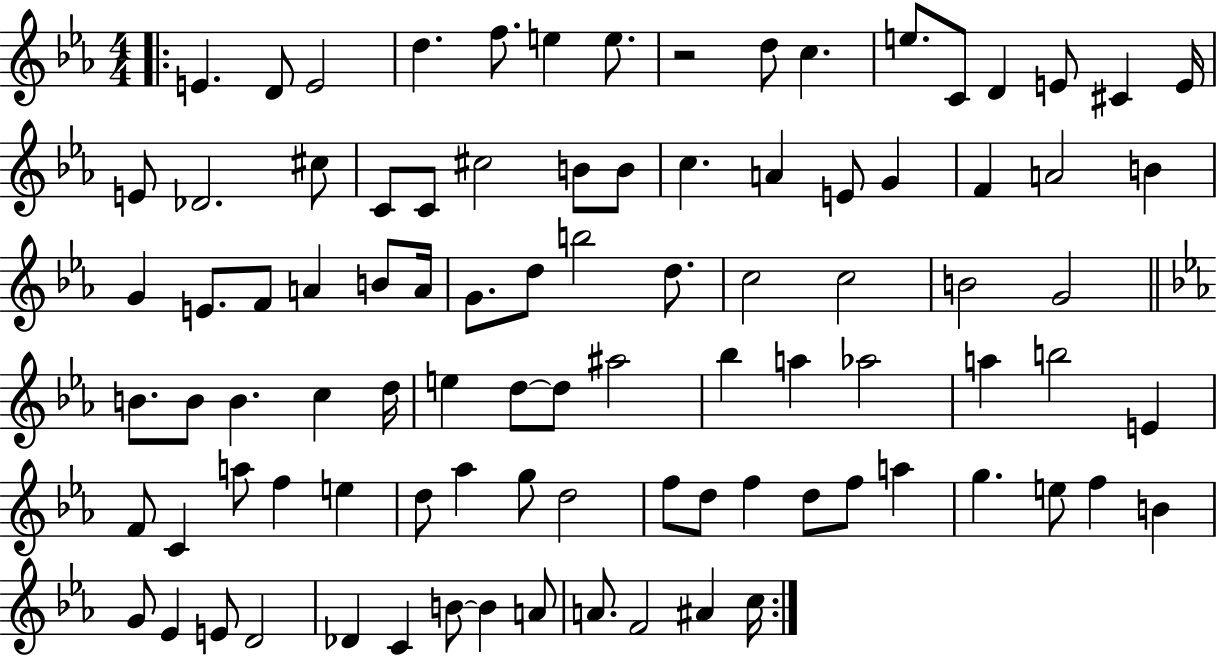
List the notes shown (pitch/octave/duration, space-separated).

E4/q. D4/e E4/h D5/q. F5/e. E5/q E5/e. R/h D5/e C5/q. E5/e. C4/e D4/q E4/e C#4/q E4/s E4/e Db4/h. C#5/e C4/e C4/e C#5/h B4/e B4/e C5/q. A4/q E4/e G4/q F4/q A4/h B4/q G4/q E4/e. F4/e A4/q B4/e A4/s G4/e. D5/e B5/h D5/e. C5/h C5/h B4/h G4/h B4/e. B4/e B4/q. C5/q D5/s E5/q D5/e D5/e A#5/h Bb5/q A5/q Ab5/h A5/q B5/h E4/q F4/e C4/q A5/e F5/q E5/q D5/e Ab5/q G5/e D5/h F5/e D5/e F5/q D5/e F5/e A5/q G5/q. E5/e F5/q B4/q G4/e Eb4/q E4/e D4/h Db4/q C4/q B4/e B4/q A4/e A4/e. F4/h A#4/q C5/s